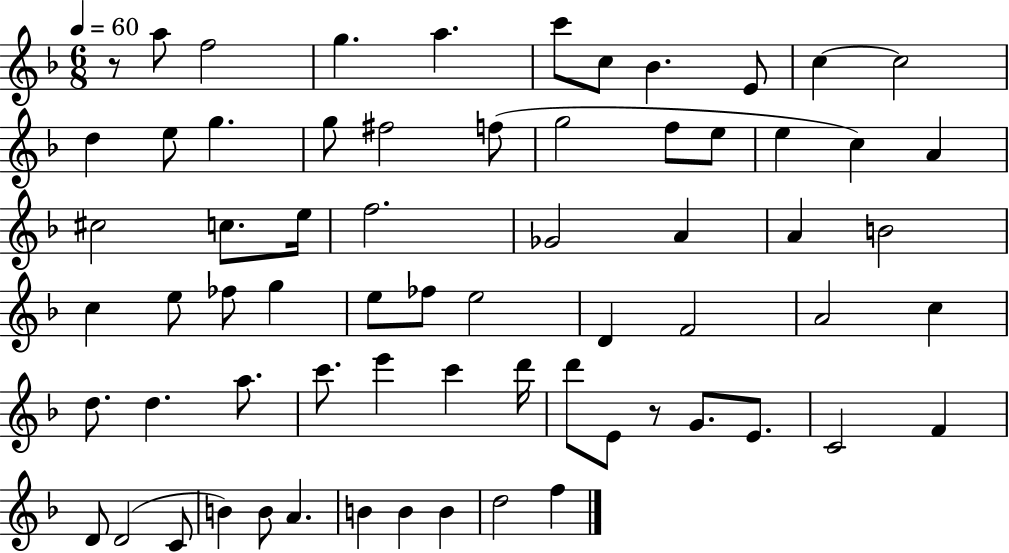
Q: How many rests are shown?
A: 2